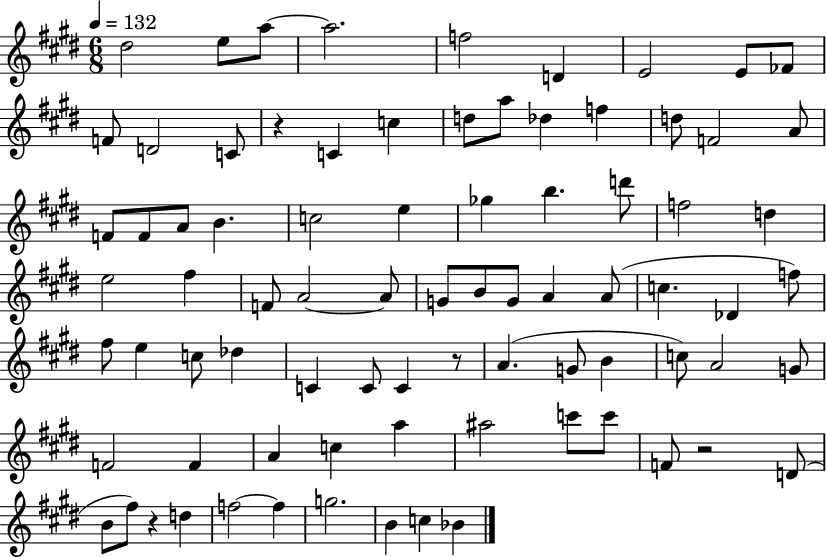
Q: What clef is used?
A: treble